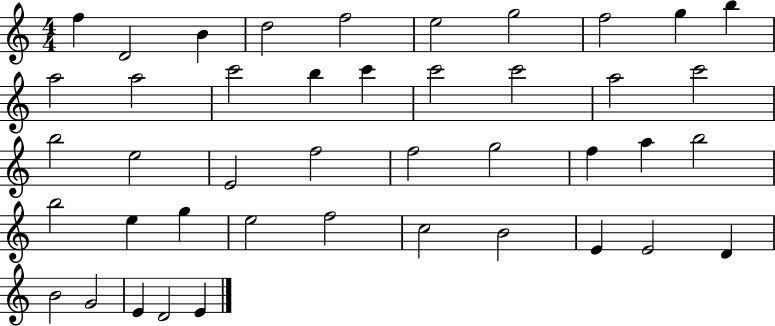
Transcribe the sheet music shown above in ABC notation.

X:1
T:
M:4/4
L:1/8
K:C
f2 D4 B2 | d4 f4 | e4 g4 | f4 g2 b2 |
a4 a4 | c'4 b2 c'2 | c'4 c'4 | a4 c'4 |
b4 e4 | E4 f4 | f4 g4 | f2 a2 b4 |
b4 e2 g2 | e4 f4 | c4 B4 | E2 E4 D2 |
B4 G4 | E2 D4 E2 |]